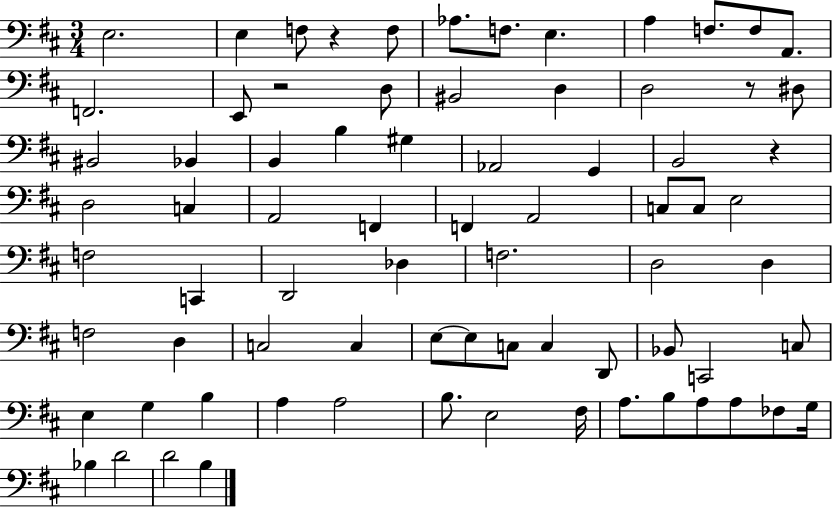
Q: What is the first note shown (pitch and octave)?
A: E3